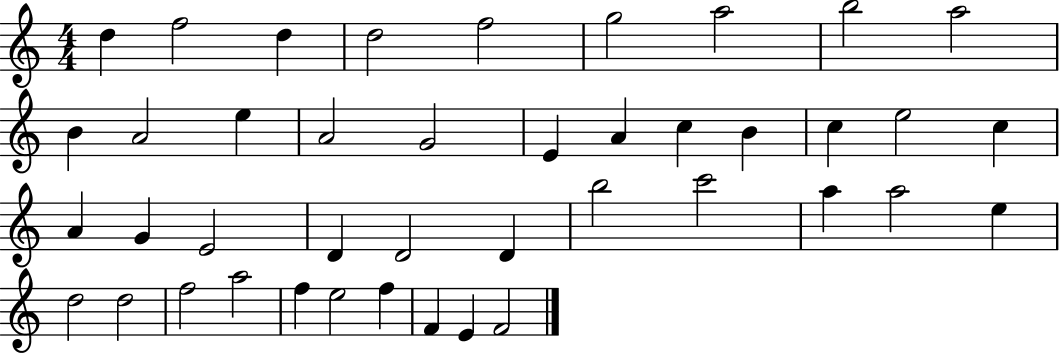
{
  \clef treble
  \numericTimeSignature
  \time 4/4
  \key c \major
  d''4 f''2 d''4 | d''2 f''2 | g''2 a''2 | b''2 a''2 | \break b'4 a'2 e''4 | a'2 g'2 | e'4 a'4 c''4 b'4 | c''4 e''2 c''4 | \break a'4 g'4 e'2 | d'4 d'2 d'4 | b''2 c'''2 | a''4 a''2 e''4 | \break d''2 d''2 | f''2 a''2 | f''4 e''2 f''4 | f'4 e'4 f'2 | \break \bar "|."
}